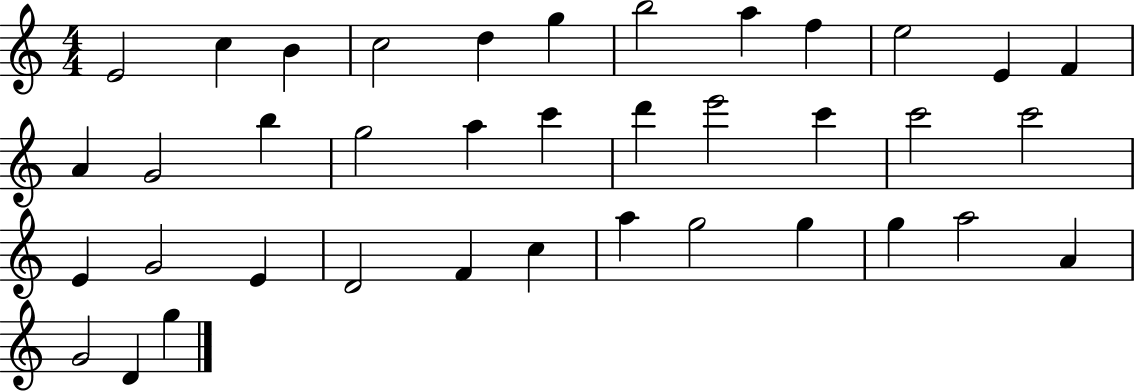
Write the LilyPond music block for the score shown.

{
  \clef treble
  \numericTimeSignature
  \time 4/4
  \key c \major
  e'2 c''4 b'4 | c''2 d''4 g''4 | b''2 a''4 f''4 | e''2 e'4 f'4 | \break a'4 g'2 b''4 | g''2 a''4 c'''4 | d'''4 e'''2 c'''4 | c'''2 c'''2 | \break e'4 g'2 e'4 | d'2 f'4 c''4 | a''4 g''2 g''4 | g''4 a''2 a'4 | \break g'2 d'4 g''4 | \bar "|."
}